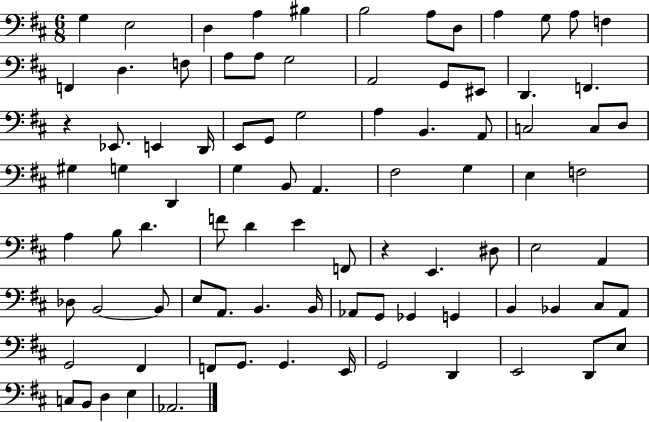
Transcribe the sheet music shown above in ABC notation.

X:1
T:
M:6/8
L:1/8
K:D clef=bass
G,2 E,4 | D,2 A,2 ^B,2 | B,4 A, D, | A,2 G, A, =F,2 |
=F,,2 D,3 =F, | A, A, G,4 | A,,4 G,, ^E,, | D,,3 =F,,3 |
z2 _E,,3/2 =E,,2 D,,/2 | E,, G,, G,4 | A,2 B,,3 A,, | =C,4 =C, D, |
^G,2 =G,2 D,,2 | G,2 B,, A,,3 | F,4 G,2 | E,2 =F,4 |
A,2 B, D3 | =F D2 E2 =F,, | z2 E,,3 ^D, | E,4 A,,2 |
_D, B,,4- B,, | E, A,,3/2 B,,3 B,,/2 | _A,, G,, _G,,2 =G,,2 | B,,2 _B,,2 C, A,, |
G,,4 F,,2 | =F,, G,,3/2 G,,3 E,,/2 | G,,4 D,,2 | E,,4 D,, E, |
=C, B,, D,2 E,2 | _A,,6 |]